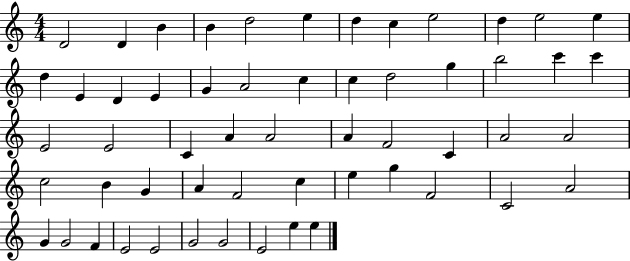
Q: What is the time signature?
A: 4/4